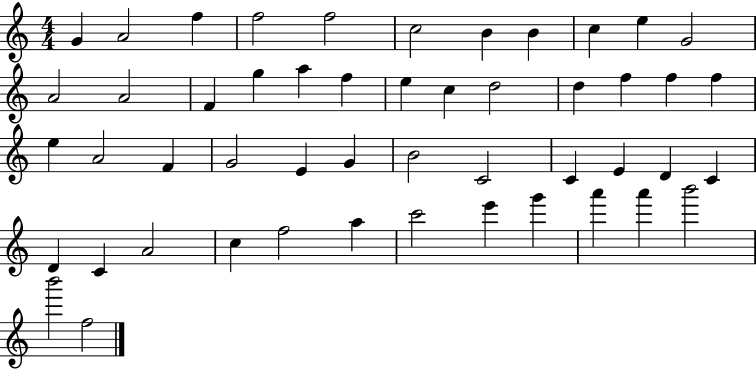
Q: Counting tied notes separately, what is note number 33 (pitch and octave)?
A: C4